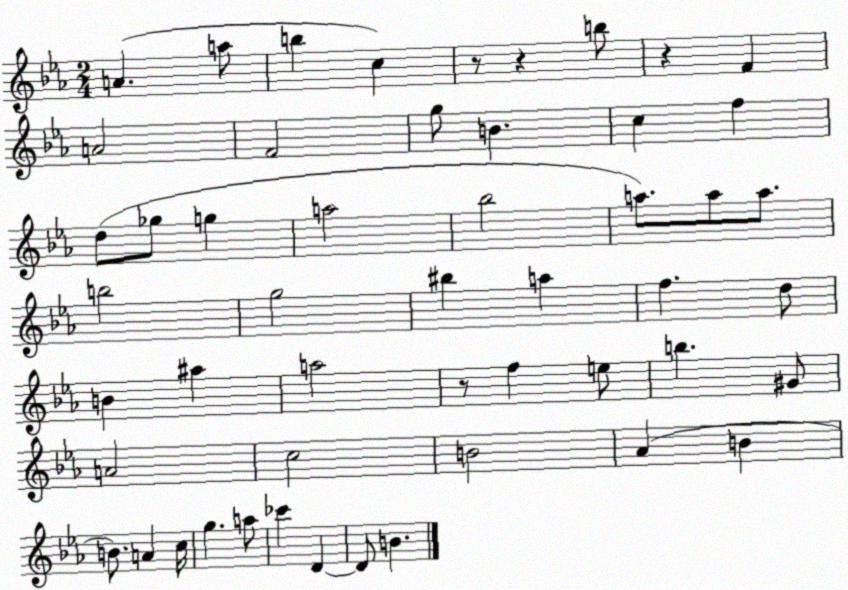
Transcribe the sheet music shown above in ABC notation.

X:1
T:
M:2/4
L:1/8
K:Eb
(=A3 =a | =b2 c2) | z z2 =b | z2 F2 |
=A4 | F4 | g =B3 | c2 f2 |
(d _g =g2 | =a4 | b4 | =a3/2) =a =a3/2 |
=b4 | g4 | ^b2 =a2 | f3 d |
=B2 ^a2 | =a4 | z f2 =e | =b3 ^G |
=A4 | c4 | =B4 | (A2 =B2 |
=B3/2) =A2 c/2 | g3 =a | _c'2 D2- | D =B3 |]